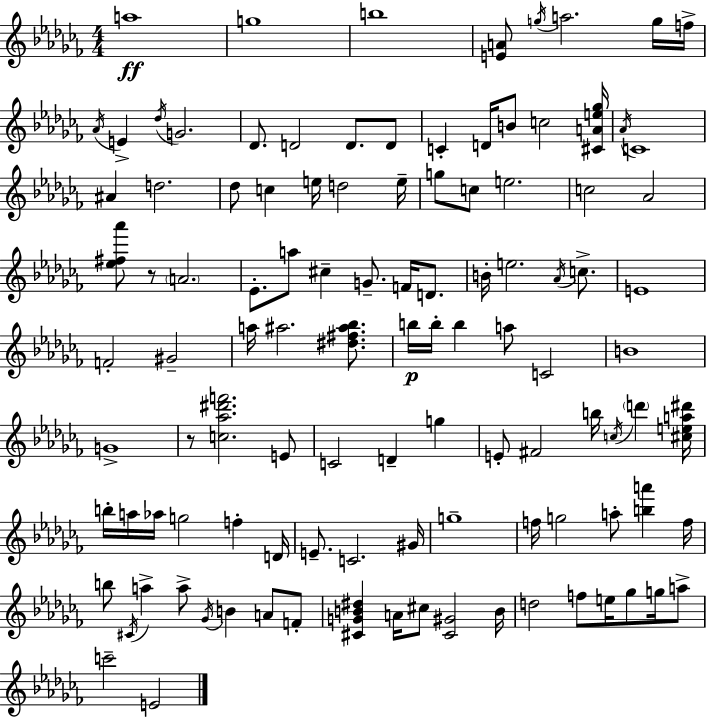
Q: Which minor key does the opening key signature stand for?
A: Ab minor